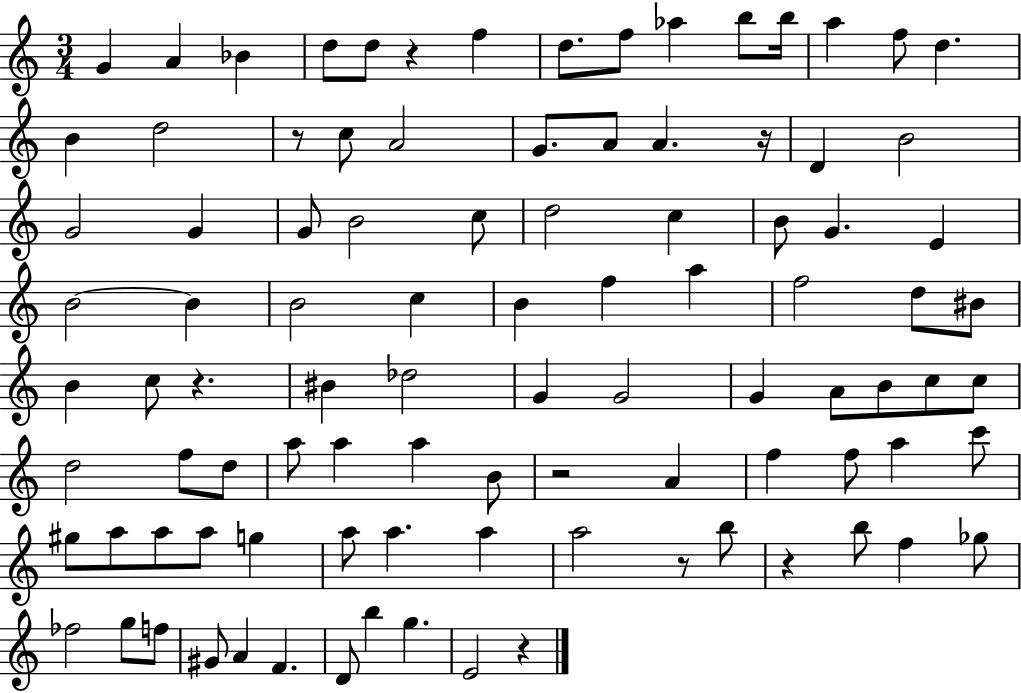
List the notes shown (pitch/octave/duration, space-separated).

G4/q A4/q Bb4/q D5/e D5/e R/q F5/q D5/e. F5/e Ab5/q B5/e B5/s A5/q F5/e D5/q. B4/q D5/h R/e C5/e A4/h G4/e. A4/e A4/q. R/s D4/q B4/h G4/h G4/q G4/e B4/h C5/e D5/h C5/q B4/e G4/q. E4/q B4/h B4/q B4/h C5/q B4/q F5/q A5/q F5/h D5/e B#4/e B4/q C5/e R/q. B#4/q Db5/h G4/q G4/h G4/q A4/e B4/e C5/e C5/e D5/h F5/e D5/e A5/e A5/q A5/q B4/e R/h A4/q F5/q F5/e A5/q C6/e G#5/e A5/e A5/e A5/e G5/q A5/e A5/q. A5/q A5/h R/e B5/e R/q B5/e F5/q Gb5/e Fb5/h G5/e F5/e G#4/e A4/q F4/q. D4/e B5/q G5/q. E4/h R/q